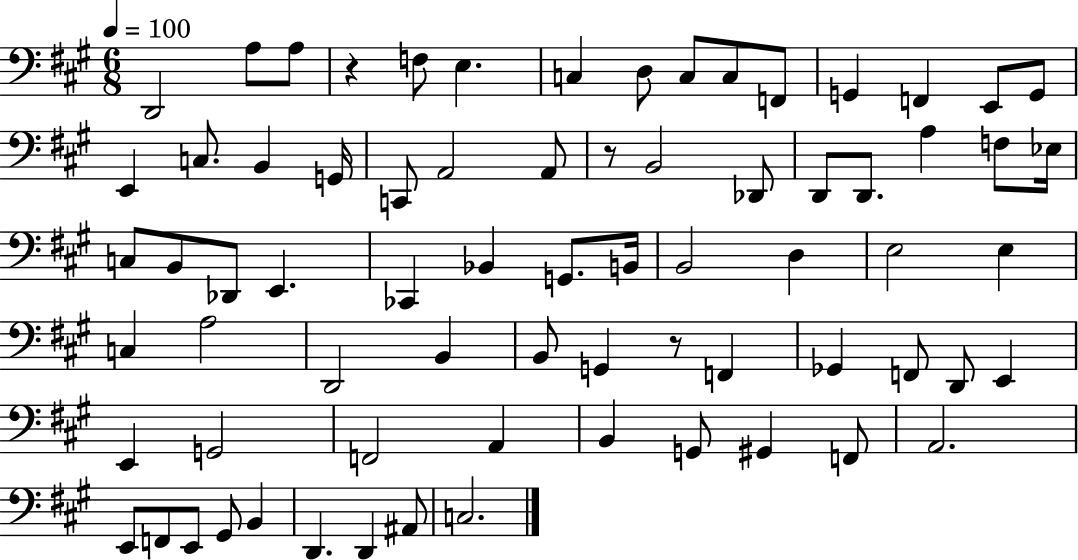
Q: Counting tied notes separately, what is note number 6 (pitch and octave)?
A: C3